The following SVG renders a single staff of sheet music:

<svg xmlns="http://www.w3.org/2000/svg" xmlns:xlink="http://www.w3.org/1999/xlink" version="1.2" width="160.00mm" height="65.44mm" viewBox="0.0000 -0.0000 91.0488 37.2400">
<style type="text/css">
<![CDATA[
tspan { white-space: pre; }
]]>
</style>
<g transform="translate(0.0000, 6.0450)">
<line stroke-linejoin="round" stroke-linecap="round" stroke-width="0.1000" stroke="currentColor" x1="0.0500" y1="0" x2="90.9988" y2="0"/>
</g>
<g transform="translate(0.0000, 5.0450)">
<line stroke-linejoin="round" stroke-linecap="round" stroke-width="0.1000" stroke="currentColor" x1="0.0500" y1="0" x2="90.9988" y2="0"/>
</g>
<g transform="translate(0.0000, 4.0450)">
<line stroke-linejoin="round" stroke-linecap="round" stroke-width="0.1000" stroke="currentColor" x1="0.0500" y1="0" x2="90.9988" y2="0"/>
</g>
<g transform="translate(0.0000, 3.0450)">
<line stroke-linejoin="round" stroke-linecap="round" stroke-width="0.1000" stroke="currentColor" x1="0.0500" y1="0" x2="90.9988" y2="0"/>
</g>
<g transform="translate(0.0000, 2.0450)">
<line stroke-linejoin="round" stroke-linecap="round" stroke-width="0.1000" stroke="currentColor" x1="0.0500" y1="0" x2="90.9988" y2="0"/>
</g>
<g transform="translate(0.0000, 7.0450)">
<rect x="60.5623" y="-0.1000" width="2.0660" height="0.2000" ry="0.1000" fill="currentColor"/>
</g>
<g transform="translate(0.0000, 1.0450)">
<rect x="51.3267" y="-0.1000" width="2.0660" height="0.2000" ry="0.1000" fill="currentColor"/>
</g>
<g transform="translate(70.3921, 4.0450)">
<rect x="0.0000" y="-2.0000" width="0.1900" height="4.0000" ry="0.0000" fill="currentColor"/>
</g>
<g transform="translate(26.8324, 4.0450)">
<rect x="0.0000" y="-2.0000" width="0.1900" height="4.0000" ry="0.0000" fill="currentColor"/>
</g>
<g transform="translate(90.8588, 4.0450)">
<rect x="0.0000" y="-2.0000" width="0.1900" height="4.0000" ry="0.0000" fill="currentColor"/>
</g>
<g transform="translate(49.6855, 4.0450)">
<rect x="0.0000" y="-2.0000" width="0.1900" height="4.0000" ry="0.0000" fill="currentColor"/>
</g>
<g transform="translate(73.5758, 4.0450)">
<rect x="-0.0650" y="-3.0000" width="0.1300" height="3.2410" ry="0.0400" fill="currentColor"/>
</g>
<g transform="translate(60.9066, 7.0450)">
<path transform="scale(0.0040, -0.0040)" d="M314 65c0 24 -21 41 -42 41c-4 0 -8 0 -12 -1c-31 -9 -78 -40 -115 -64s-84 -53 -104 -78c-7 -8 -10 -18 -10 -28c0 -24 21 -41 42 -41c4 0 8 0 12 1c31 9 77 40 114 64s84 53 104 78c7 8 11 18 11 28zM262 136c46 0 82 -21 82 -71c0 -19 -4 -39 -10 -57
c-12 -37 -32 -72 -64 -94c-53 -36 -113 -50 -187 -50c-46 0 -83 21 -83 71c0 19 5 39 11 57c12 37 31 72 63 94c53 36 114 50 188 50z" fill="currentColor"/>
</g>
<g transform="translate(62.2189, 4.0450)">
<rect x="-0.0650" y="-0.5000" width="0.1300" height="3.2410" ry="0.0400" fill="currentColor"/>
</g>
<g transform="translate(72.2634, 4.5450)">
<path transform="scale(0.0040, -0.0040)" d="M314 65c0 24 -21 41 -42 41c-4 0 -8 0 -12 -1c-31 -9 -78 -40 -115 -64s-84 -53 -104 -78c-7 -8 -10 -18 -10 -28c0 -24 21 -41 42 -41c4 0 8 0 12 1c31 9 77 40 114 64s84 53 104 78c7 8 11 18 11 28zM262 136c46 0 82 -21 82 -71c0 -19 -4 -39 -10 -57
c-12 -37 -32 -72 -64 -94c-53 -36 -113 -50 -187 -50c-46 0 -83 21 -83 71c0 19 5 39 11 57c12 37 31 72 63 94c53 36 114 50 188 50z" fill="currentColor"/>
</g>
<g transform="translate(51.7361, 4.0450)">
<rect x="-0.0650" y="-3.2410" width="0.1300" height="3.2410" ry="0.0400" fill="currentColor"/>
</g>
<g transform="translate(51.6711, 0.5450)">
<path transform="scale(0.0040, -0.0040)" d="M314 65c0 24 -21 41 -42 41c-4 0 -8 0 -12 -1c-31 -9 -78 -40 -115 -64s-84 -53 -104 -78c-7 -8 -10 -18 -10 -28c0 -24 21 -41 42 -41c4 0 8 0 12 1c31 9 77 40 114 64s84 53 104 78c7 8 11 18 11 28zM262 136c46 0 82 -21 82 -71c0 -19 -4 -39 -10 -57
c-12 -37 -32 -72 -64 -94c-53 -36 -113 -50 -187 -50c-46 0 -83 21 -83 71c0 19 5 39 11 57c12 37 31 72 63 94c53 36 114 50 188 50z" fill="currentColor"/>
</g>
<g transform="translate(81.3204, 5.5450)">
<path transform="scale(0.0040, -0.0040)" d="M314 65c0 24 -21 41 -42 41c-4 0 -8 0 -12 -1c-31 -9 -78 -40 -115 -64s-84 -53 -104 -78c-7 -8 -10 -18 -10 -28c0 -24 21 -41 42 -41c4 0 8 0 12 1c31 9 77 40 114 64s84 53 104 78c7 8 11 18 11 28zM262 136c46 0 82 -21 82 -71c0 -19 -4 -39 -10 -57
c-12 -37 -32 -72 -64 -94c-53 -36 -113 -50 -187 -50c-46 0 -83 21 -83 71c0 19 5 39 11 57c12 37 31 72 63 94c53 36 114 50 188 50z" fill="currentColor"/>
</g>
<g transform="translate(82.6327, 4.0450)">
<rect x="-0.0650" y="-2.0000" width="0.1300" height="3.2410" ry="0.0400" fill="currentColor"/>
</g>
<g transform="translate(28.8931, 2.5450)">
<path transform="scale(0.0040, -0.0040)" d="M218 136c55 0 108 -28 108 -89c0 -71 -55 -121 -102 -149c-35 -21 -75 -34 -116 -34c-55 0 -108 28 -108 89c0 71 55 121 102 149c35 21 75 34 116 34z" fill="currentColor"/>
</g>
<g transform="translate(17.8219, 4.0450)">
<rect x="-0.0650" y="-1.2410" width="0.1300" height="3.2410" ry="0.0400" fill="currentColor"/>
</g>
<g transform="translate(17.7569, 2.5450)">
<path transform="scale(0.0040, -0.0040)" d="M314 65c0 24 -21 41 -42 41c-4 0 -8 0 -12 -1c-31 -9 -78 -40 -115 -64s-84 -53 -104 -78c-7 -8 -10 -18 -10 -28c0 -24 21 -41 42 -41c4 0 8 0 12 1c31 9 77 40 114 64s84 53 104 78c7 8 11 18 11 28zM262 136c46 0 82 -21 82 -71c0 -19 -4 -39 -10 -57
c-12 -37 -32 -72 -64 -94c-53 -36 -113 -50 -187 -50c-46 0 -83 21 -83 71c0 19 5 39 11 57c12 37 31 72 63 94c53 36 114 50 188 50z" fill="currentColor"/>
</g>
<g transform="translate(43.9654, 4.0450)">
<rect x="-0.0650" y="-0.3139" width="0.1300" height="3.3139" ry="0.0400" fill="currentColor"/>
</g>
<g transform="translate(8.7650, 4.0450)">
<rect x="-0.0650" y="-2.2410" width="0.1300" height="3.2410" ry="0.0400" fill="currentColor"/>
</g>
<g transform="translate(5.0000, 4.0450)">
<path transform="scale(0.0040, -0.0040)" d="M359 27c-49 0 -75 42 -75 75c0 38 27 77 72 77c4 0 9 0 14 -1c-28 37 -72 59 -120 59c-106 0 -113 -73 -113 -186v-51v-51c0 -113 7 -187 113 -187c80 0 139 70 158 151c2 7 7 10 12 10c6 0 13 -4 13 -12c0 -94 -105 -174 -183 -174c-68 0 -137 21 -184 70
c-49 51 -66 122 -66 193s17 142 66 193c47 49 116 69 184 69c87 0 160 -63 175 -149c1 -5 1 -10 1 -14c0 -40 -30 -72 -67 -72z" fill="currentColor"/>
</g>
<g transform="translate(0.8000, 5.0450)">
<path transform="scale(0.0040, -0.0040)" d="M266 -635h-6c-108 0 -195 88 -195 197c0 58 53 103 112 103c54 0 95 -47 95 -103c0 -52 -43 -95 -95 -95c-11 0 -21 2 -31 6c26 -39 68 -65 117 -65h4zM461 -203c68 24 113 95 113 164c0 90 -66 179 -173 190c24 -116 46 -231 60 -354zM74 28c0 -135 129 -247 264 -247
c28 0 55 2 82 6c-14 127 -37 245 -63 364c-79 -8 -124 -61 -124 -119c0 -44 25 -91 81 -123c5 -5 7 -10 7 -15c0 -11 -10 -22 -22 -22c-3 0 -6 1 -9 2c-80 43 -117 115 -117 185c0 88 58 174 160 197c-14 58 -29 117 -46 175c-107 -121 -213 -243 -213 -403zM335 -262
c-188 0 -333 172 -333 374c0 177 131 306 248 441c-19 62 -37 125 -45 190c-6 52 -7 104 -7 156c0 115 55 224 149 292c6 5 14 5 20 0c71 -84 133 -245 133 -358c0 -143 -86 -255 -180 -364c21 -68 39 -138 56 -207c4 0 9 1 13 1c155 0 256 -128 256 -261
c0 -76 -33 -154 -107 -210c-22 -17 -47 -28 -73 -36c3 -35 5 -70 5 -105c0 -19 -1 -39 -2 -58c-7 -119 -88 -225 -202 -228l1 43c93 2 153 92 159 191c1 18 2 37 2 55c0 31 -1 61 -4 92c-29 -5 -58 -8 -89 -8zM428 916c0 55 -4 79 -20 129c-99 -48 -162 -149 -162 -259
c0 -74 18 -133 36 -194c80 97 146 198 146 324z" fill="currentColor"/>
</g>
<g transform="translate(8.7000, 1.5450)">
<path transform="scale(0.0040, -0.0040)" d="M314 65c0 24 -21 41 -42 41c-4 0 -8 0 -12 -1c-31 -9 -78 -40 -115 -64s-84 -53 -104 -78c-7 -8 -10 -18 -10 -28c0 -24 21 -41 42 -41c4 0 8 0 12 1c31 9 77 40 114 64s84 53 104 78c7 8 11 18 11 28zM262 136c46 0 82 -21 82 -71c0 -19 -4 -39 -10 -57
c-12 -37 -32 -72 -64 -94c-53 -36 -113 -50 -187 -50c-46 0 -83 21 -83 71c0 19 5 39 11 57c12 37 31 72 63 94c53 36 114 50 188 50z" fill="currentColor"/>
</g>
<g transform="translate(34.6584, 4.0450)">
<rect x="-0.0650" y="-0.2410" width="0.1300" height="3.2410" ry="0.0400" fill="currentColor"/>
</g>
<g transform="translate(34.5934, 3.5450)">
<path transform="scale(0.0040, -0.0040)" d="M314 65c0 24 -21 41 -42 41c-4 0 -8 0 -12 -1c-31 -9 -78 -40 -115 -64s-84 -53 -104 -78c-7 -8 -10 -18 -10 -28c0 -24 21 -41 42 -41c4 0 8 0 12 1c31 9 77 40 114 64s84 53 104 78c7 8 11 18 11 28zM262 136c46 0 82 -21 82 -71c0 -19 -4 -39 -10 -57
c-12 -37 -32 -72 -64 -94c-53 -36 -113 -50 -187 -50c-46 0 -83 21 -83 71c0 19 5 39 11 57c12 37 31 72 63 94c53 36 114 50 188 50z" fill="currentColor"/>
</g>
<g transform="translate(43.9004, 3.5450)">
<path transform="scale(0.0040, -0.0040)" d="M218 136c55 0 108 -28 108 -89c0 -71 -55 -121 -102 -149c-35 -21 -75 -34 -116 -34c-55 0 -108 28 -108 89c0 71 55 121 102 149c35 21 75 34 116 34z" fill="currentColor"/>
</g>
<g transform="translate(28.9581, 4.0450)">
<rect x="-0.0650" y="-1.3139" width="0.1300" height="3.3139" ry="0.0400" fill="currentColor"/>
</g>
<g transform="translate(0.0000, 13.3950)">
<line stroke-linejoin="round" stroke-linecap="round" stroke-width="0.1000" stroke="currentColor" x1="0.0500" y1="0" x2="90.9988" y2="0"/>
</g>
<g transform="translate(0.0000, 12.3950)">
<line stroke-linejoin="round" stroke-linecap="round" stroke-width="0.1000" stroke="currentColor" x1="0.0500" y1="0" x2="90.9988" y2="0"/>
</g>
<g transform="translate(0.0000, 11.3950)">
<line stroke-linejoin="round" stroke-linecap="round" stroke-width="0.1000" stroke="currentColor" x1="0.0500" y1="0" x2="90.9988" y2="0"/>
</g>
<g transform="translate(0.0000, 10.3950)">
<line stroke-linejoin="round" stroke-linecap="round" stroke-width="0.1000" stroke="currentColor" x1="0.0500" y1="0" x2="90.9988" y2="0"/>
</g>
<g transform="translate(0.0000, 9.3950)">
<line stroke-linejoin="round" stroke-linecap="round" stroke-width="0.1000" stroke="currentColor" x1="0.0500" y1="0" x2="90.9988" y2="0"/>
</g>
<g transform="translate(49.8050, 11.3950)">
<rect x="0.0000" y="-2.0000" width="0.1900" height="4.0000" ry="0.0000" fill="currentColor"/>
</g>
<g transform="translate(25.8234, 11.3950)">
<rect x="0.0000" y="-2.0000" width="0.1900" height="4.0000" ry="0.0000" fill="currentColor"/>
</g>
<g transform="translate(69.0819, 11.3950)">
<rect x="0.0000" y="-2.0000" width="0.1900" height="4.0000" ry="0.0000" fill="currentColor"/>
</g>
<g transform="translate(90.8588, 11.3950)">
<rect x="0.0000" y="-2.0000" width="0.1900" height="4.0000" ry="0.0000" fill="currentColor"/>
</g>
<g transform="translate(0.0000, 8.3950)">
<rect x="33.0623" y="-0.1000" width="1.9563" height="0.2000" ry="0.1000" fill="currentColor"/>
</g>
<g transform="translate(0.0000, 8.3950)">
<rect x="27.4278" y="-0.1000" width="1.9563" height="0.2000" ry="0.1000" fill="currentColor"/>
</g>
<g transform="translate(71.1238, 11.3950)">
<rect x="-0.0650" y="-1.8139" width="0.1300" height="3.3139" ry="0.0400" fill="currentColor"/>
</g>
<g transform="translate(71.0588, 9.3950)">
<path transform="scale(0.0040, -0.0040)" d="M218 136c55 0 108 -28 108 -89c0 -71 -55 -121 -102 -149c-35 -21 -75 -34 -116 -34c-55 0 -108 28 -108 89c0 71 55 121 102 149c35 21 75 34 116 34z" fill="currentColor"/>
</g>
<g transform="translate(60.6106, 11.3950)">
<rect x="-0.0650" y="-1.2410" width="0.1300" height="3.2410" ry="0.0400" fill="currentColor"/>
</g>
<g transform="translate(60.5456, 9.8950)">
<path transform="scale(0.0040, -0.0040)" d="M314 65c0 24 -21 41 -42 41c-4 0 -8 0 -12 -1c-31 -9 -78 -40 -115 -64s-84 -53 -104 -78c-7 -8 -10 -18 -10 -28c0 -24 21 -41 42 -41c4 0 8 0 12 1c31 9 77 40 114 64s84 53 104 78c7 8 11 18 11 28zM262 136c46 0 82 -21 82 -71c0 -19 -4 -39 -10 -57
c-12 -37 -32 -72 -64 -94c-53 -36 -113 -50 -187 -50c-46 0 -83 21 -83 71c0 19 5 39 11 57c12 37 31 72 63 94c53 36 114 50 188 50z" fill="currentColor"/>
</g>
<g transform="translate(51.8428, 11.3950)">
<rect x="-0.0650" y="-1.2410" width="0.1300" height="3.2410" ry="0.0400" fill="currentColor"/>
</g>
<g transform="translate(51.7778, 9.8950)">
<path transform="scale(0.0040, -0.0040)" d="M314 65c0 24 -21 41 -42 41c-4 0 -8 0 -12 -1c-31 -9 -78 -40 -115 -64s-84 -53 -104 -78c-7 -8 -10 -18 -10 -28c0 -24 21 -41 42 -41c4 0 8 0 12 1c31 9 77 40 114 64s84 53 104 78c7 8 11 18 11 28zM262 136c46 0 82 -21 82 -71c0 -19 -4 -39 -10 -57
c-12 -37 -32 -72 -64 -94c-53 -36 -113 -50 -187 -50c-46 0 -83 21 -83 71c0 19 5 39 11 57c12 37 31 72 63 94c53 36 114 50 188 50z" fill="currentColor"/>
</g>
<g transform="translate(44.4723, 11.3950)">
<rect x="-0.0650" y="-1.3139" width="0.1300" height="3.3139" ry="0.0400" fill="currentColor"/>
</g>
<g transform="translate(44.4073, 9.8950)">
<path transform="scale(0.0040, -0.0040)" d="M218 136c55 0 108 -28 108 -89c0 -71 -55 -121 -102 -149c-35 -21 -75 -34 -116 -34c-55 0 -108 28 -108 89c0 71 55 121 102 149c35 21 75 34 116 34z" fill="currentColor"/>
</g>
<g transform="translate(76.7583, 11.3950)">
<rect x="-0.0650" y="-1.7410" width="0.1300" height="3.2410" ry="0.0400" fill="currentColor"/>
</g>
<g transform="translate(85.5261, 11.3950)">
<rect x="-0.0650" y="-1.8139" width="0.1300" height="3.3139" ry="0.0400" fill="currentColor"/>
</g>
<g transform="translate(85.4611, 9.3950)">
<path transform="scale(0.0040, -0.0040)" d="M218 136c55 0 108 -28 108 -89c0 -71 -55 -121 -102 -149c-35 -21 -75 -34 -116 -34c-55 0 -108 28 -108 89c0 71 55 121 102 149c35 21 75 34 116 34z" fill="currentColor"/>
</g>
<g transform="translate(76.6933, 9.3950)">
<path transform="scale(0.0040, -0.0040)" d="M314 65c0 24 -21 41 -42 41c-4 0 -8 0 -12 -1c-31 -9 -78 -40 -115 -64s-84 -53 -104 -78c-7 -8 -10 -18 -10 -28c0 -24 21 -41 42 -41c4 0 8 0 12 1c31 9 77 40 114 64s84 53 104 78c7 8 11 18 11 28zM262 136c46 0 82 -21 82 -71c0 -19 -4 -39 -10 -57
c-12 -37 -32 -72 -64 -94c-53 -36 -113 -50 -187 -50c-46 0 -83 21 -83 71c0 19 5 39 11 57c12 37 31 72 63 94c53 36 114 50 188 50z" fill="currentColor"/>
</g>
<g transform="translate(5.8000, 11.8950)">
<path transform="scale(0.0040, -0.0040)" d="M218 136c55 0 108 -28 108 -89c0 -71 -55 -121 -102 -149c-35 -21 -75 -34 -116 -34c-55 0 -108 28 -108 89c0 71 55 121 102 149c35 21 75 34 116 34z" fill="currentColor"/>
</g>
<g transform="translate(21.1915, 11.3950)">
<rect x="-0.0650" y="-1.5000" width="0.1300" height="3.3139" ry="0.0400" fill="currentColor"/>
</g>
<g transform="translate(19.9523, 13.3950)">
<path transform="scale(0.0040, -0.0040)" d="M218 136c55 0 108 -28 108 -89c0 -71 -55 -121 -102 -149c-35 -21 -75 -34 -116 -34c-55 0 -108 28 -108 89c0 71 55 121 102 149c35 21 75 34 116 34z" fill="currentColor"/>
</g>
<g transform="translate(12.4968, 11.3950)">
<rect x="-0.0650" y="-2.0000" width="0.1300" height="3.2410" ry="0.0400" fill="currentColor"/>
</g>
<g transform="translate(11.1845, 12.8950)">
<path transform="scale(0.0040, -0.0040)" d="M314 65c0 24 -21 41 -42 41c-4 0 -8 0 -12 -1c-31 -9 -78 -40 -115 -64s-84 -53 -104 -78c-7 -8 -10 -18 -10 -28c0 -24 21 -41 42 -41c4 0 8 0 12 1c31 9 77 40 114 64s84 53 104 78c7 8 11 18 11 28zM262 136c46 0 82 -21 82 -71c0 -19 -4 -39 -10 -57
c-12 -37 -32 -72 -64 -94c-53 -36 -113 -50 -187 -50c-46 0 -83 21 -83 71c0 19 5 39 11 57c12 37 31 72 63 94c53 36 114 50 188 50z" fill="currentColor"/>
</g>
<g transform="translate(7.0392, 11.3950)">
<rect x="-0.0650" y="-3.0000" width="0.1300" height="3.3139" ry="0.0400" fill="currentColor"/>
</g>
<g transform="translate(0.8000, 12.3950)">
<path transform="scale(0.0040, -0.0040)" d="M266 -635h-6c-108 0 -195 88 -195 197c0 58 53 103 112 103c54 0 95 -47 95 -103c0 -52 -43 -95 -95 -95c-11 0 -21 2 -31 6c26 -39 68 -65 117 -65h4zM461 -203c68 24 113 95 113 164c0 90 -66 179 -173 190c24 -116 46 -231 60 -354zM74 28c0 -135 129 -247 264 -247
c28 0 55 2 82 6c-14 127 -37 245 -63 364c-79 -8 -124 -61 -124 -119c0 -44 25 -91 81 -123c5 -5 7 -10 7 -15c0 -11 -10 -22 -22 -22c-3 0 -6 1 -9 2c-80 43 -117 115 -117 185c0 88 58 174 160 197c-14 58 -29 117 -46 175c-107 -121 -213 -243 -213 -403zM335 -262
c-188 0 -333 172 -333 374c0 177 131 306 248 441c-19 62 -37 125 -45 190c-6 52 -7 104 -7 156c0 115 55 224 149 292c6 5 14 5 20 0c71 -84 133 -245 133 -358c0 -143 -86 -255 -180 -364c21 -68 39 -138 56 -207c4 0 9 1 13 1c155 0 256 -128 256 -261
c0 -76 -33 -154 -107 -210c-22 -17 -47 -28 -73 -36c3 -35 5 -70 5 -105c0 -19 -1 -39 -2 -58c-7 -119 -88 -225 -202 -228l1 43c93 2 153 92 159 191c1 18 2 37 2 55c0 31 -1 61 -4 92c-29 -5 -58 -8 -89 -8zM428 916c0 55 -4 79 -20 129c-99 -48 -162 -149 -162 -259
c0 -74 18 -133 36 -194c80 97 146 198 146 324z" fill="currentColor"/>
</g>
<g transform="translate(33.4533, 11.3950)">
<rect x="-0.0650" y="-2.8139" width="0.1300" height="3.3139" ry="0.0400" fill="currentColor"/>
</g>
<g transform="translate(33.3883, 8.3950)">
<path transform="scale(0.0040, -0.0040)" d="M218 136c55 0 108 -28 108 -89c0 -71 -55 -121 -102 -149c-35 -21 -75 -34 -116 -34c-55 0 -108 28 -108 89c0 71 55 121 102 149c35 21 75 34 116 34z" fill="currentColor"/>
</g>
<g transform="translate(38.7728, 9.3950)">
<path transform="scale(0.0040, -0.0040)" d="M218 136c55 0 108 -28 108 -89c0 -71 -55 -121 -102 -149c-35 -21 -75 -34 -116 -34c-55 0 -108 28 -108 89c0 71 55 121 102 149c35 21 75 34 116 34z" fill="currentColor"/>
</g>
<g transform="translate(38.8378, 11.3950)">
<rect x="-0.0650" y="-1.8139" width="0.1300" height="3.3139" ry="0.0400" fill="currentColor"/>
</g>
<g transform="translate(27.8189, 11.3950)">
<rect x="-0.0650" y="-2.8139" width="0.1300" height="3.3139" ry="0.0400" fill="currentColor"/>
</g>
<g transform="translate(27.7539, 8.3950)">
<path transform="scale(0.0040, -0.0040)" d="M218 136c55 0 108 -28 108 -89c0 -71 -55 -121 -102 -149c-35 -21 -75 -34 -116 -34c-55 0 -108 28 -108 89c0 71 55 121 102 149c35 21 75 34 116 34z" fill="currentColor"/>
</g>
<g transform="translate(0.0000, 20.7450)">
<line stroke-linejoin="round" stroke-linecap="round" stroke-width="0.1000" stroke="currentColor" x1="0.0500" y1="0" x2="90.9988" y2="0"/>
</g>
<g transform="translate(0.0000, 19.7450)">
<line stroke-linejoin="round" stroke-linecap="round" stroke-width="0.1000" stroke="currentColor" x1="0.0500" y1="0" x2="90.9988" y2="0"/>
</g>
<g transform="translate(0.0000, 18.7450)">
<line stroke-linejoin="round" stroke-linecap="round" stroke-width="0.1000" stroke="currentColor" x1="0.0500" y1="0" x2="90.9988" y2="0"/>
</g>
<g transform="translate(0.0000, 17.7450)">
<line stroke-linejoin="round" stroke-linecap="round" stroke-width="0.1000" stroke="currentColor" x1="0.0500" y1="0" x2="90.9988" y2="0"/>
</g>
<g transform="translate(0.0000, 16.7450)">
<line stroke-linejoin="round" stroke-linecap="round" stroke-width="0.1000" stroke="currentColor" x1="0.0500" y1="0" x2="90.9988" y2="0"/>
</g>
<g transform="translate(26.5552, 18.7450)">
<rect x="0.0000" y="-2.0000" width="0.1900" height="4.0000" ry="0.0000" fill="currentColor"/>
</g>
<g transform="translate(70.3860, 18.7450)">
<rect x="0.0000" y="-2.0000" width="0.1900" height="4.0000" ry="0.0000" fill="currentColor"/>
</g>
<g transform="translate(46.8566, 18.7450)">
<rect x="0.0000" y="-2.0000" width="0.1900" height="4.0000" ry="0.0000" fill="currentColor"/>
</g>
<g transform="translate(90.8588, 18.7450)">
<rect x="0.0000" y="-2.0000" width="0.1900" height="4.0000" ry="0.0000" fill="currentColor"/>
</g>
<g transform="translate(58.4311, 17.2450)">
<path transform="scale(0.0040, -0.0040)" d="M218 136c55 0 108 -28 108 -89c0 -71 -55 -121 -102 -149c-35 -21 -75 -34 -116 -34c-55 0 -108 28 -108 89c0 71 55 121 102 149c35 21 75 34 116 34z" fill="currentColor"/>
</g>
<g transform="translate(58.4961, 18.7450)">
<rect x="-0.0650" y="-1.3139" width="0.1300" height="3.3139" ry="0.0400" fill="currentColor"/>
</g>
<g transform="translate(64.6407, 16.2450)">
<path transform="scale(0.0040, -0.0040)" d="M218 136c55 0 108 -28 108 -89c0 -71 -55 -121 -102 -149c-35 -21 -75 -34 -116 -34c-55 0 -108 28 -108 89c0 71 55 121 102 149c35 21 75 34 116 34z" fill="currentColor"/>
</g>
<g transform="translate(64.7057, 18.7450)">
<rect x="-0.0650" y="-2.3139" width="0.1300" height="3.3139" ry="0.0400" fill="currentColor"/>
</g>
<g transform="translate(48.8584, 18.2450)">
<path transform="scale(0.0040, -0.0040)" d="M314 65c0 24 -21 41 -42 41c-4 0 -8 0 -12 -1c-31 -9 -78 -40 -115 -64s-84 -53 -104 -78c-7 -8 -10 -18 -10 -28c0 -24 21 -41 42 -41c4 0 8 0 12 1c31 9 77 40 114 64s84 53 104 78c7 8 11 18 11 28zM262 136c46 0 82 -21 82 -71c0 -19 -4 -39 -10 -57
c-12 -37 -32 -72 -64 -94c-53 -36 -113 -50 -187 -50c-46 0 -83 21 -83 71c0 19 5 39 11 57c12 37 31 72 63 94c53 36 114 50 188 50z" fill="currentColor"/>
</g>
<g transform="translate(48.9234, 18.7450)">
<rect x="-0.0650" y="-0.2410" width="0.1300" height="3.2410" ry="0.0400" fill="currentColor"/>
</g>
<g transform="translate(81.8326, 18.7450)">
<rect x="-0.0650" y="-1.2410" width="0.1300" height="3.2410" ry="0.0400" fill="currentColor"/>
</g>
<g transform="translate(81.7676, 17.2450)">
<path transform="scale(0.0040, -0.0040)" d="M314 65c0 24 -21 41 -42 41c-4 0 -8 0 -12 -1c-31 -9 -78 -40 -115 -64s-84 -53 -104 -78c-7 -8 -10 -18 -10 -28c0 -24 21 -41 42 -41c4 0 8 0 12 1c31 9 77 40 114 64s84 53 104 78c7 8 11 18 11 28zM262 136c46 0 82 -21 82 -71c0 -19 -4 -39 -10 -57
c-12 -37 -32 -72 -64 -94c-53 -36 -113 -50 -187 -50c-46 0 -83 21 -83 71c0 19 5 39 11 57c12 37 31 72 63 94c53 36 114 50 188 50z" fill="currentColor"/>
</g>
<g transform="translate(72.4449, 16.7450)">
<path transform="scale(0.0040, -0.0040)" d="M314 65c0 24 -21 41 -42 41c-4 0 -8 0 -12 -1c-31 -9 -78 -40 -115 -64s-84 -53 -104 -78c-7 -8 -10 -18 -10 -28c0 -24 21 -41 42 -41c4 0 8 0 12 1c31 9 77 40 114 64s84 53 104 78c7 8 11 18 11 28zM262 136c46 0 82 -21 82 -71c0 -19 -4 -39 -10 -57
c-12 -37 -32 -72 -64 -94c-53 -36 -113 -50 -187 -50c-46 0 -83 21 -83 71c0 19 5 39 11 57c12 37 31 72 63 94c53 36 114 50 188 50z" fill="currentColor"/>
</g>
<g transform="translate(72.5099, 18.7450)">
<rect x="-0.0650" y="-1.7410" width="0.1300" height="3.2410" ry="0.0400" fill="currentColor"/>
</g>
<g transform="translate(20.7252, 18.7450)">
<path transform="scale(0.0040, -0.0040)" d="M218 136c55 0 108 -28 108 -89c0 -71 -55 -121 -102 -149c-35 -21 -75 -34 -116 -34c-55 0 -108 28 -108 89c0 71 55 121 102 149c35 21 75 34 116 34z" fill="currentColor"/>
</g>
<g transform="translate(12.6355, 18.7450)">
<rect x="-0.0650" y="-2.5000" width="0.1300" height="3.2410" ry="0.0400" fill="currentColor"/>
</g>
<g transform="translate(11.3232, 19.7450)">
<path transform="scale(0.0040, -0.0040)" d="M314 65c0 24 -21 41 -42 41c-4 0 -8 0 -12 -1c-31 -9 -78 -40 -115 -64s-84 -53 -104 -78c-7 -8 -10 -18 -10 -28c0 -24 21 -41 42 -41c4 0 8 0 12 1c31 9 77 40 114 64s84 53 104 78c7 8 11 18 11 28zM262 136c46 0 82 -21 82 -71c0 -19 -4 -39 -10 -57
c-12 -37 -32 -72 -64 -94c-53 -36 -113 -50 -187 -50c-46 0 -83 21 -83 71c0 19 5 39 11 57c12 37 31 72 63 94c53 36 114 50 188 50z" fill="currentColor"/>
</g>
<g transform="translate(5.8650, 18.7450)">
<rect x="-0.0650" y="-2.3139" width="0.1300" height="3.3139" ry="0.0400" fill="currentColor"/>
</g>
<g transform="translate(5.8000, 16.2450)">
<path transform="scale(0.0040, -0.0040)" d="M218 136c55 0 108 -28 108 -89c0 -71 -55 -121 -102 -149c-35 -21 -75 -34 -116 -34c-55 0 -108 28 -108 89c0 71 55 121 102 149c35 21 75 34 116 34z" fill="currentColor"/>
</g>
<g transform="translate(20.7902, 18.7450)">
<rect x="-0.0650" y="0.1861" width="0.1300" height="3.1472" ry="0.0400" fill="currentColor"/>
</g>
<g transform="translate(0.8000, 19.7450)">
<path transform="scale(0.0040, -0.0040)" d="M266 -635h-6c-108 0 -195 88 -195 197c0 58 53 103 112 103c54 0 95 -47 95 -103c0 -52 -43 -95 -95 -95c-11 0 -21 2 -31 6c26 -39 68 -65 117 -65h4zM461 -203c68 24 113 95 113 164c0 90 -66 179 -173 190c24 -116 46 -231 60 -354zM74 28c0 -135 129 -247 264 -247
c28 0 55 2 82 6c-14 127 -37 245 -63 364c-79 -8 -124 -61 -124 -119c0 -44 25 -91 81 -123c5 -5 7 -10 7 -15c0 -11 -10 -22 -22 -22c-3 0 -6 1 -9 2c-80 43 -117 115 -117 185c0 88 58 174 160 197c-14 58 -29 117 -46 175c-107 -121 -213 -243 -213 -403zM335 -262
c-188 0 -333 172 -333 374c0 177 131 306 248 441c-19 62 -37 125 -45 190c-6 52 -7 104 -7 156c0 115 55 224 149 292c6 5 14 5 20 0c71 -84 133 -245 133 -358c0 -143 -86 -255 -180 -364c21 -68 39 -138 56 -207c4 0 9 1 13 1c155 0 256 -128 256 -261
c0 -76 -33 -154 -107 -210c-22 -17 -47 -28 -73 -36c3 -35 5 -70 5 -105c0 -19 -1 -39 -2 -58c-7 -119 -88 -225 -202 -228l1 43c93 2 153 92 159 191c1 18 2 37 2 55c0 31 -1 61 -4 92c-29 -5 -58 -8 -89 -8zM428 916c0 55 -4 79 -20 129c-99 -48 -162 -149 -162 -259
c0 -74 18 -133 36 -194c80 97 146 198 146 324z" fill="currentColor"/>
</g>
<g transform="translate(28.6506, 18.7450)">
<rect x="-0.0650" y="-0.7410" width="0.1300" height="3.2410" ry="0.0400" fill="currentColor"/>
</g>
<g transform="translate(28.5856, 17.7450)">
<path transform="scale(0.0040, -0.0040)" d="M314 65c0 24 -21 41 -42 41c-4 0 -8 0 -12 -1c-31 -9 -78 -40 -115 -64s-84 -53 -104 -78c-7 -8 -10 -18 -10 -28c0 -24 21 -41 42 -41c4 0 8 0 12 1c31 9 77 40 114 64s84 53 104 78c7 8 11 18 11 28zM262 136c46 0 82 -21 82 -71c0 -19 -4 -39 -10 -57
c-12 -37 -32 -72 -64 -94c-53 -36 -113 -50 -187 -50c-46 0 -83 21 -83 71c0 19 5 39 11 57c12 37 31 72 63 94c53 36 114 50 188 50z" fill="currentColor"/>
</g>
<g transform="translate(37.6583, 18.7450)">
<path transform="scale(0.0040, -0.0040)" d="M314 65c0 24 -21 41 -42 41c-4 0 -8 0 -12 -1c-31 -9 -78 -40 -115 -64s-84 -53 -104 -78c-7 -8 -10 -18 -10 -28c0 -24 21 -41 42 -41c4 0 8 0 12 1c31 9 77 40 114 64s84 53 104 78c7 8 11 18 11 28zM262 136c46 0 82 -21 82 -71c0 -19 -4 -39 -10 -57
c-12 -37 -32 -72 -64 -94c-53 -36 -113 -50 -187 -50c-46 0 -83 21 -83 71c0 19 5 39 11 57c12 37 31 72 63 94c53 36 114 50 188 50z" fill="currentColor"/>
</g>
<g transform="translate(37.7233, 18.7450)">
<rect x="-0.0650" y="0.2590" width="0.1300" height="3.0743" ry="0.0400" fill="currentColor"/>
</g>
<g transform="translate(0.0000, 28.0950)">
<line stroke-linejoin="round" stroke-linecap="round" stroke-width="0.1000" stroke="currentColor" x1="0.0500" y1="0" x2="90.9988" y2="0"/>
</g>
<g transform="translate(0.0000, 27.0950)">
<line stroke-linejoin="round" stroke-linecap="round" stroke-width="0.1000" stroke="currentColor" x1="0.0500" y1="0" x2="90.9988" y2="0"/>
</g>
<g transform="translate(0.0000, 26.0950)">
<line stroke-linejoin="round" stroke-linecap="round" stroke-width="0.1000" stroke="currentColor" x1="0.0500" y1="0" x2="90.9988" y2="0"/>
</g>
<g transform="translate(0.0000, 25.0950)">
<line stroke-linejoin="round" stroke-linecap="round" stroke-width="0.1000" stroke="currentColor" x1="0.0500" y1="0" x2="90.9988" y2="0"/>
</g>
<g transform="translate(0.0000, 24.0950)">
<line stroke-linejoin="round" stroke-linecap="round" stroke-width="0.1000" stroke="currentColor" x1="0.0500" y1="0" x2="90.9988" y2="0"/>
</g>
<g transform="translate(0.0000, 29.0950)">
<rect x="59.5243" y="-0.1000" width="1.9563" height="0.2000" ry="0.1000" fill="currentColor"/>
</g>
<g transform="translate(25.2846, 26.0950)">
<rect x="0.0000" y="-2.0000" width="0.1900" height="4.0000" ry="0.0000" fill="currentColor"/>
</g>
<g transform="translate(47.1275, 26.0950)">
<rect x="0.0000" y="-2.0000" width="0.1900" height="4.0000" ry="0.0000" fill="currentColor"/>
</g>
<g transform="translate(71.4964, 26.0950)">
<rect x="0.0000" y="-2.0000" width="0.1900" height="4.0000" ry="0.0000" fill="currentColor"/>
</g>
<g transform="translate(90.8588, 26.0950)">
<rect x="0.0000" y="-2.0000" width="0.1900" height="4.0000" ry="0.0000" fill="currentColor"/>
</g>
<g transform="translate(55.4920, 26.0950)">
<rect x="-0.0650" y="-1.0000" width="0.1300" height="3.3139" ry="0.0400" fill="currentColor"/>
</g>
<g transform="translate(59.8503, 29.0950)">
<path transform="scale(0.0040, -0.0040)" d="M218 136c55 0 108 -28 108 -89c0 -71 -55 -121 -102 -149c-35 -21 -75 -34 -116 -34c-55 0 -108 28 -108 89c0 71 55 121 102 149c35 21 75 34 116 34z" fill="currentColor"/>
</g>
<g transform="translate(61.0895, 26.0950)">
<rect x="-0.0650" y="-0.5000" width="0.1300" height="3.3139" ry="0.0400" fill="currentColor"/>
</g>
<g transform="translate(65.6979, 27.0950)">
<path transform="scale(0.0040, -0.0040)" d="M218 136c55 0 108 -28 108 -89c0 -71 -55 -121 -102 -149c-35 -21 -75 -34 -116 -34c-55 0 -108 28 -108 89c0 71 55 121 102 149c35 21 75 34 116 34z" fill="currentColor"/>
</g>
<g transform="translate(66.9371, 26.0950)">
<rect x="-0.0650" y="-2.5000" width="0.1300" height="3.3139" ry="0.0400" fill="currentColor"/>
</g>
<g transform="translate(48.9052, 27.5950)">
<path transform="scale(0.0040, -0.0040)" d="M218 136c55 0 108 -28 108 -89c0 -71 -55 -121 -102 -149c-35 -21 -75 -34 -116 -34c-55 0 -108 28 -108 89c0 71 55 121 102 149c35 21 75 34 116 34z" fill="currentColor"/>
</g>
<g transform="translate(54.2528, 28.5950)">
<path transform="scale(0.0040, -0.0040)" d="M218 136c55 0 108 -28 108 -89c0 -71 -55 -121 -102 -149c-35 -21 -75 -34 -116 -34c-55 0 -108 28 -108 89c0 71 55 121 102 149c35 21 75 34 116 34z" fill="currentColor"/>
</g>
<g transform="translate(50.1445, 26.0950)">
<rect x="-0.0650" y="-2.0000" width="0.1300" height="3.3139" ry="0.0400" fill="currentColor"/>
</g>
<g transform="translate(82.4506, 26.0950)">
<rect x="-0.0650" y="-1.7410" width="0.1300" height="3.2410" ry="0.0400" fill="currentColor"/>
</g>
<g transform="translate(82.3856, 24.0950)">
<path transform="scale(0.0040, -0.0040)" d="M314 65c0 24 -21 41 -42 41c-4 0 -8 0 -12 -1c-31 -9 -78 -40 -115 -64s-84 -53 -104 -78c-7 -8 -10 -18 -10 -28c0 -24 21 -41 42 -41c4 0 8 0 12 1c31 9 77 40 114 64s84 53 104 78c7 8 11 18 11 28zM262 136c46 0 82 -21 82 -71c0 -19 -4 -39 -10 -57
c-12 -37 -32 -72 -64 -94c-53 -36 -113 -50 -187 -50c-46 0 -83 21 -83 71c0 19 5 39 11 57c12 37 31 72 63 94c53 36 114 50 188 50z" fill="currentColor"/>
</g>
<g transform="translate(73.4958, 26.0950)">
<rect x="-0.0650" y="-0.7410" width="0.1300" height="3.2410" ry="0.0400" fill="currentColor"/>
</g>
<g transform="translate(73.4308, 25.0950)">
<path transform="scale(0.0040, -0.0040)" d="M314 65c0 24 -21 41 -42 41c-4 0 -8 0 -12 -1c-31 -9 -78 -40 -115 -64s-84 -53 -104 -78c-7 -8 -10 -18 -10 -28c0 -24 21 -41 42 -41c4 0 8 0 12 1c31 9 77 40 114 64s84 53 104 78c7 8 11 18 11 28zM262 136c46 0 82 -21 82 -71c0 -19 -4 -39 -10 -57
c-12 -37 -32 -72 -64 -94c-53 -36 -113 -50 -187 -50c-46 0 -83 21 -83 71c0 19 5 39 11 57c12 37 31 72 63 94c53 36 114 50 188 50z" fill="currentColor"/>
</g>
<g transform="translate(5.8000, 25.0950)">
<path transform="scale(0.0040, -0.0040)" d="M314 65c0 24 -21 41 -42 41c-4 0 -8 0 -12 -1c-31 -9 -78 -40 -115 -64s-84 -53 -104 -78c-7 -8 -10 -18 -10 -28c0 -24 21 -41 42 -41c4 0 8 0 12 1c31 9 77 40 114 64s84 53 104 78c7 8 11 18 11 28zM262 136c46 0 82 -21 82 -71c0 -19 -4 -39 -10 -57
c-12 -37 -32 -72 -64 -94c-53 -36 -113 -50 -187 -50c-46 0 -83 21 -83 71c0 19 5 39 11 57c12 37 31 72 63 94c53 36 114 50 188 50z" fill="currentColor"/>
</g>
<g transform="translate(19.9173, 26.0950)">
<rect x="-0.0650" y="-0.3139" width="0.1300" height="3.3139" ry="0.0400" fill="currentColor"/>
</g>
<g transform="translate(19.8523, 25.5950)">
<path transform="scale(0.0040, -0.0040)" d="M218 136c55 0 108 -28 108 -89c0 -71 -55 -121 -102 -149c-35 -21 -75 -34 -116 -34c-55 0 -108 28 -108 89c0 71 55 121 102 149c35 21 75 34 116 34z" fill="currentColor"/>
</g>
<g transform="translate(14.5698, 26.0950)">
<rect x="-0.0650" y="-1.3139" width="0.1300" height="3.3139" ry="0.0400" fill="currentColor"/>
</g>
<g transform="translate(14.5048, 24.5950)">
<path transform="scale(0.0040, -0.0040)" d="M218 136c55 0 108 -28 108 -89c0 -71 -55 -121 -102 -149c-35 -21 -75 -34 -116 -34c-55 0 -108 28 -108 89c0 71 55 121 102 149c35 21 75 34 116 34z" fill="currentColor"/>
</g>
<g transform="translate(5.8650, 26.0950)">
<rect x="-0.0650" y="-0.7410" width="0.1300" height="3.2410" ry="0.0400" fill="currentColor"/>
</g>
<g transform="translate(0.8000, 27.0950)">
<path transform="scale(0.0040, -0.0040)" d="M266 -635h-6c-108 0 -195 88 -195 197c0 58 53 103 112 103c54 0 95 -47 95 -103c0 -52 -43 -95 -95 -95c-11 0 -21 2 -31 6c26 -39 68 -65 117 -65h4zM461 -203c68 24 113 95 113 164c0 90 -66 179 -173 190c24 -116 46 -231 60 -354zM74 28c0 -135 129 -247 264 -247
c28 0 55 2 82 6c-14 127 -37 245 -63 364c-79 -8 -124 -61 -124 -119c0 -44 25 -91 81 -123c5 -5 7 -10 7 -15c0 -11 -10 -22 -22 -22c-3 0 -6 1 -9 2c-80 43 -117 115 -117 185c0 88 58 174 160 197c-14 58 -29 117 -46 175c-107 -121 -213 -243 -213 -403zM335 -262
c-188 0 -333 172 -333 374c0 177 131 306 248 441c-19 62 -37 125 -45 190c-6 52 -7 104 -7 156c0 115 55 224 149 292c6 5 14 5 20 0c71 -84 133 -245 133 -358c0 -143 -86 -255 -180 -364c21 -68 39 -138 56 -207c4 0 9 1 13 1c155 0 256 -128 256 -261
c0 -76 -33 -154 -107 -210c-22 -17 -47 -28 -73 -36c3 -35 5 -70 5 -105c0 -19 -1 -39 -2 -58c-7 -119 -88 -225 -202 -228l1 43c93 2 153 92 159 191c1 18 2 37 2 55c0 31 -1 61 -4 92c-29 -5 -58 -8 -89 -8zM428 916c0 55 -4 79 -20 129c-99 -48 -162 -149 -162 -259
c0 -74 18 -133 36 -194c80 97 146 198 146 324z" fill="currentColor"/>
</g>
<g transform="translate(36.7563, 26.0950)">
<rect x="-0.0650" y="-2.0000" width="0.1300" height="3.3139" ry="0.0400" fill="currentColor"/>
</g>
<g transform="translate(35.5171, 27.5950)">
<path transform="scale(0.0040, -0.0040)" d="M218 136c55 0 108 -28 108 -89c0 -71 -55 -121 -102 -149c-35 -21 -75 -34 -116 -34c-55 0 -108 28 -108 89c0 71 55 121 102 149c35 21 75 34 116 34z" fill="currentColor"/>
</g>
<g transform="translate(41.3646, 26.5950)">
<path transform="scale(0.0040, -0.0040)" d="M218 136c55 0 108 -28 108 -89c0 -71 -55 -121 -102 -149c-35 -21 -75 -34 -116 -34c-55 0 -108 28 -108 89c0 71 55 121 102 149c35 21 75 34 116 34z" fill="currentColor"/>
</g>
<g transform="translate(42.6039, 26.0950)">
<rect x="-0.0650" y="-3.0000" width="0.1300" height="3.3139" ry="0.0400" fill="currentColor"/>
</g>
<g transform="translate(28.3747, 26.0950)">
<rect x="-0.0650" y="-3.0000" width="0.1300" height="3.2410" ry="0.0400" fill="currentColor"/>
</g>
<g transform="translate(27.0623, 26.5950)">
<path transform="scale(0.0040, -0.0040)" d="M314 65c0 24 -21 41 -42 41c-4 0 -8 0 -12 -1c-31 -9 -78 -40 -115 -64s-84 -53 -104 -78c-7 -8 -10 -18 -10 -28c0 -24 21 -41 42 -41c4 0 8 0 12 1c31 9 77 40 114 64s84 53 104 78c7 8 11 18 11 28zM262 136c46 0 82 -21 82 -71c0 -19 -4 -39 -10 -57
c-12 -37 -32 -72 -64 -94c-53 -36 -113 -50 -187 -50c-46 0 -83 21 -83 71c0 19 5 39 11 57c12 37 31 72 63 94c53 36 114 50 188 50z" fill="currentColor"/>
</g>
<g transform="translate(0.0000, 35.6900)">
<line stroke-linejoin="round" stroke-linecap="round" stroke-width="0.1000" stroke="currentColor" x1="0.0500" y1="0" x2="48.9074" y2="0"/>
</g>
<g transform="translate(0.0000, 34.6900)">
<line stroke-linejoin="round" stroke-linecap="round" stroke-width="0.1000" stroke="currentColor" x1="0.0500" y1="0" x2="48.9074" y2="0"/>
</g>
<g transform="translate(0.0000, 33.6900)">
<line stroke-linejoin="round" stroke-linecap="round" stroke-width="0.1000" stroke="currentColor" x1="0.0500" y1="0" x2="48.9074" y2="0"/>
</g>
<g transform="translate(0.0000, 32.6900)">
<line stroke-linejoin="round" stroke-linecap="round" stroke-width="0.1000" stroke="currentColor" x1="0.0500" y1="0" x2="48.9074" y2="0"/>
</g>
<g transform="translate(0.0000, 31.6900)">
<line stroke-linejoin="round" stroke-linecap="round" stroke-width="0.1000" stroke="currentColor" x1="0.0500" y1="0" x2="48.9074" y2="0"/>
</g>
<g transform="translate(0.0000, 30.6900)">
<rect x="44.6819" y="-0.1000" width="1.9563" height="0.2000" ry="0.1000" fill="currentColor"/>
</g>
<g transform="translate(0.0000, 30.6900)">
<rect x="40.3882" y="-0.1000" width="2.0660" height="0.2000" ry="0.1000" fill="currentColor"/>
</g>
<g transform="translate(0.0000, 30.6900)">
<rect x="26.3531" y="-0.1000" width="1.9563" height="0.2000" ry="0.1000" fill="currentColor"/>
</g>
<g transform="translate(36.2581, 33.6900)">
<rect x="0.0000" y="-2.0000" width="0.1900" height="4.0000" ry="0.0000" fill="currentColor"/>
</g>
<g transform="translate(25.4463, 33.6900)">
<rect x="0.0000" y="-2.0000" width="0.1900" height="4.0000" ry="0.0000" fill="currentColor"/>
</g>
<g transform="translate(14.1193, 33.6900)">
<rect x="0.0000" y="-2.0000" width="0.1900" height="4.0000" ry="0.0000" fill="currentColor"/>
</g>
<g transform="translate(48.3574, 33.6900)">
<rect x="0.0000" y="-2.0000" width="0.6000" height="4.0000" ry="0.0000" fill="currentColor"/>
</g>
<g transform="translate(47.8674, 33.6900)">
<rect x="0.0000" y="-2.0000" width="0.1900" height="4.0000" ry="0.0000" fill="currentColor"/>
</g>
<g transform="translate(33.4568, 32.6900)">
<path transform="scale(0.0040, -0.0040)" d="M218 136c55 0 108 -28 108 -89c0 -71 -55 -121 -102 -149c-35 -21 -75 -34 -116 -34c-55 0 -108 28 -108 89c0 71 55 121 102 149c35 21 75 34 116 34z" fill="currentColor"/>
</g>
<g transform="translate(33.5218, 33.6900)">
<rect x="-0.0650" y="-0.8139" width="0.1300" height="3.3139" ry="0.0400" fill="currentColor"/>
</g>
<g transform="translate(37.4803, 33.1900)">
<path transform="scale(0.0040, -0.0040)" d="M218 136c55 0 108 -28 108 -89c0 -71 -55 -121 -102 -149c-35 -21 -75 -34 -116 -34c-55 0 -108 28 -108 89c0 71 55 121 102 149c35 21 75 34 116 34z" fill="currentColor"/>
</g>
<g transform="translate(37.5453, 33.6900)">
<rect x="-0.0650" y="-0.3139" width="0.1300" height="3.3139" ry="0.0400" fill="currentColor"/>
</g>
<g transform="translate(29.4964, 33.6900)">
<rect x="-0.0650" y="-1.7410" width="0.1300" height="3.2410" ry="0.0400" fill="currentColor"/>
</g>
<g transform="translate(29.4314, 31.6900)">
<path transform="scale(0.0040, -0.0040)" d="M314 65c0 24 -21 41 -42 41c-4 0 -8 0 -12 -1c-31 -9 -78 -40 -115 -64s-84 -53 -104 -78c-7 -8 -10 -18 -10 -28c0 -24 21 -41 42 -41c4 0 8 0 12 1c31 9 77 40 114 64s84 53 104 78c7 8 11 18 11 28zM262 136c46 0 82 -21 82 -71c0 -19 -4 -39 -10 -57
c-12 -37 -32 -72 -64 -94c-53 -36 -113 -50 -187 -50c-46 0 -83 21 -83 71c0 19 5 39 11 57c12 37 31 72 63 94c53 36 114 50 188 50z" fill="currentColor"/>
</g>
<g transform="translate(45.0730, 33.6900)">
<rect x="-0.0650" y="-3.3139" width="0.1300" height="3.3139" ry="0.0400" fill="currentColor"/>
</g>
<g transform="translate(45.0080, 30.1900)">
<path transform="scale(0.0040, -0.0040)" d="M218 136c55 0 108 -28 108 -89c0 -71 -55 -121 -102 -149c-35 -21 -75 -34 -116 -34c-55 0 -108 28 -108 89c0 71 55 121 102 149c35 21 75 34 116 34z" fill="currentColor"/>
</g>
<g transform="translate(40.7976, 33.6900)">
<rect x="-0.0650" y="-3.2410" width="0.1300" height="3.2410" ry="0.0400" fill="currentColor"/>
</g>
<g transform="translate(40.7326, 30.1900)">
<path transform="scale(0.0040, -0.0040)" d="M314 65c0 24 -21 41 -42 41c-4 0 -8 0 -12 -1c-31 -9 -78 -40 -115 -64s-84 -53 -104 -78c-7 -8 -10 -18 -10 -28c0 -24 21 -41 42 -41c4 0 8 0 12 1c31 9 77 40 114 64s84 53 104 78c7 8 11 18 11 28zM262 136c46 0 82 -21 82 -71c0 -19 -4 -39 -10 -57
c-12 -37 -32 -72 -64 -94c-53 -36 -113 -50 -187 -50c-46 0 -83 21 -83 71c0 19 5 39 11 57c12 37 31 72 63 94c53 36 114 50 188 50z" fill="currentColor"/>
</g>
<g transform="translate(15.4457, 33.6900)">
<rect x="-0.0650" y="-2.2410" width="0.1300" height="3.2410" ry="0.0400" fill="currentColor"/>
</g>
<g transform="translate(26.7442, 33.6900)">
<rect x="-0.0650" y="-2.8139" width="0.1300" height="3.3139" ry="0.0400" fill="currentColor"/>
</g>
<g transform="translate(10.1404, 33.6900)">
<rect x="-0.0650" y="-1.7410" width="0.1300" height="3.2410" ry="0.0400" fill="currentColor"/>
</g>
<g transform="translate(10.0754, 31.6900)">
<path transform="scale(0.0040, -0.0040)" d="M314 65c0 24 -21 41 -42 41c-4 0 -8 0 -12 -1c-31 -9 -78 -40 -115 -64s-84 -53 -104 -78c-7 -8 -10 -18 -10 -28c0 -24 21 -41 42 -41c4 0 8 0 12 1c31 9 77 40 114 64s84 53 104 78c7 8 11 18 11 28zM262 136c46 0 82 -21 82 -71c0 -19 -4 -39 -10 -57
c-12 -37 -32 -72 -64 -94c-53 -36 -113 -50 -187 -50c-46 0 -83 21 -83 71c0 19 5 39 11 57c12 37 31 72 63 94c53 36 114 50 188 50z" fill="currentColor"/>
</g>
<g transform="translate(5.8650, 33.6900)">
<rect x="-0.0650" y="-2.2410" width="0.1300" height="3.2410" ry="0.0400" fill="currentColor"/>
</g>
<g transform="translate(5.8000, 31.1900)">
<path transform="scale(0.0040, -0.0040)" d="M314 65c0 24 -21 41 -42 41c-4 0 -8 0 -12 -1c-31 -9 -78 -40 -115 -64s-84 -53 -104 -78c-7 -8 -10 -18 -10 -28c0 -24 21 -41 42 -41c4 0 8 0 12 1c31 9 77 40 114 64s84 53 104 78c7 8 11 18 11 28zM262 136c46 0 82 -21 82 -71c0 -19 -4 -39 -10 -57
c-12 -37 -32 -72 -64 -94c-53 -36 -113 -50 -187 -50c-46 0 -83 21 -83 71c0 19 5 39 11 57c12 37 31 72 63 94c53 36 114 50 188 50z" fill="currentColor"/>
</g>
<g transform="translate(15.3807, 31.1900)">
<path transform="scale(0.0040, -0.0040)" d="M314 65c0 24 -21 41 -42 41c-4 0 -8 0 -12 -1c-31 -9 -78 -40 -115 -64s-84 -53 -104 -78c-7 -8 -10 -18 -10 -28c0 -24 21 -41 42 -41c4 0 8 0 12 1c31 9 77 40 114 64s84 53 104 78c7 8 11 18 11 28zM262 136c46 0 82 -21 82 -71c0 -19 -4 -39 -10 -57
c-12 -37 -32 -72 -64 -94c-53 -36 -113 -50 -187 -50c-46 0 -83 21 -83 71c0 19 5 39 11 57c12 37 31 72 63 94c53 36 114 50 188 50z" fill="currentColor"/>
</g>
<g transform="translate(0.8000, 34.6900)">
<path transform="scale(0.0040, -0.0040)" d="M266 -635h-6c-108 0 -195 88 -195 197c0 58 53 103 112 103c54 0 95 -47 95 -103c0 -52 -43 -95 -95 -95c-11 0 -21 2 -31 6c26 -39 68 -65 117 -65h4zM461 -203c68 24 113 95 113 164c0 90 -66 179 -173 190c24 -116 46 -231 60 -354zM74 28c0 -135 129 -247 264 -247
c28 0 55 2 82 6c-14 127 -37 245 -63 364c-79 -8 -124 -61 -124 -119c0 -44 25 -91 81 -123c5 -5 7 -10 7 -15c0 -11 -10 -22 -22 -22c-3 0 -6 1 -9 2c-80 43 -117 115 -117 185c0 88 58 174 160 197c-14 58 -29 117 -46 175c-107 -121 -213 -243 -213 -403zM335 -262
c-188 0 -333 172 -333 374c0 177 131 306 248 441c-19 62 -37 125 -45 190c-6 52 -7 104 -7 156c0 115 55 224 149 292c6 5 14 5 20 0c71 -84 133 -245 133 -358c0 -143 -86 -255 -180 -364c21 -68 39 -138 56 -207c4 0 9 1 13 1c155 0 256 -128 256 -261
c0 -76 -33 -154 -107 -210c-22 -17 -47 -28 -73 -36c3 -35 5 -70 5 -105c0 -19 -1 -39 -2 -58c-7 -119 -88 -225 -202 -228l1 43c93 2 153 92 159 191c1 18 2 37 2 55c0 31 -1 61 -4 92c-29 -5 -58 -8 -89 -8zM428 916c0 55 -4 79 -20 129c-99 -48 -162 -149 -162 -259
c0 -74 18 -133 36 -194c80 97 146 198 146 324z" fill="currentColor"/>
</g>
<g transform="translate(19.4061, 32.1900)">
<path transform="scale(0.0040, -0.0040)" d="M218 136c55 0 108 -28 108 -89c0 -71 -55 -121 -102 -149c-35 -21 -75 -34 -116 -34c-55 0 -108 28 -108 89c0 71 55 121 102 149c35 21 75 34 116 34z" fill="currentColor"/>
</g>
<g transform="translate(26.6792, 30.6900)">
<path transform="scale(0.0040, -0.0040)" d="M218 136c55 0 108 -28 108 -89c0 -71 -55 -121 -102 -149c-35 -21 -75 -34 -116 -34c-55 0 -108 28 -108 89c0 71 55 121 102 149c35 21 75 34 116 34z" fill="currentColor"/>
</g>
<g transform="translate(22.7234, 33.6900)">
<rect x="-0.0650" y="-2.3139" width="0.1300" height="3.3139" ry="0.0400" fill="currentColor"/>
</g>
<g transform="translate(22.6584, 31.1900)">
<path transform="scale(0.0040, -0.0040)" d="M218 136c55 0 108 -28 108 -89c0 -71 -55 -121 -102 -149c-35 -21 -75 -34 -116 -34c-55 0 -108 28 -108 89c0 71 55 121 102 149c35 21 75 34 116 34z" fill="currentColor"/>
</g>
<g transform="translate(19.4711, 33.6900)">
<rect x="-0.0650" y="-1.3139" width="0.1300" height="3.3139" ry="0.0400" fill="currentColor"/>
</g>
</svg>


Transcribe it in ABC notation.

X:1
T:
M:C
L:1/8
K:C
g4 e4 | e2 c4 c2 | b4 C4 | A4 F4 |
A2 F4 E2 | a2 a2 f2 e2 | e4 e4 | f2 f4 f2 |
g2 G4 B2 | d4 B4 | c4 e2 g2 | f4 e4 |
d4 e2 c2 | A4 F2 A2 | F2 D2 C2 G2 | d4 f4 |
g4 f4 | g4 e2 g2 | a2 f4 d2 | c2 b4 b2 |]